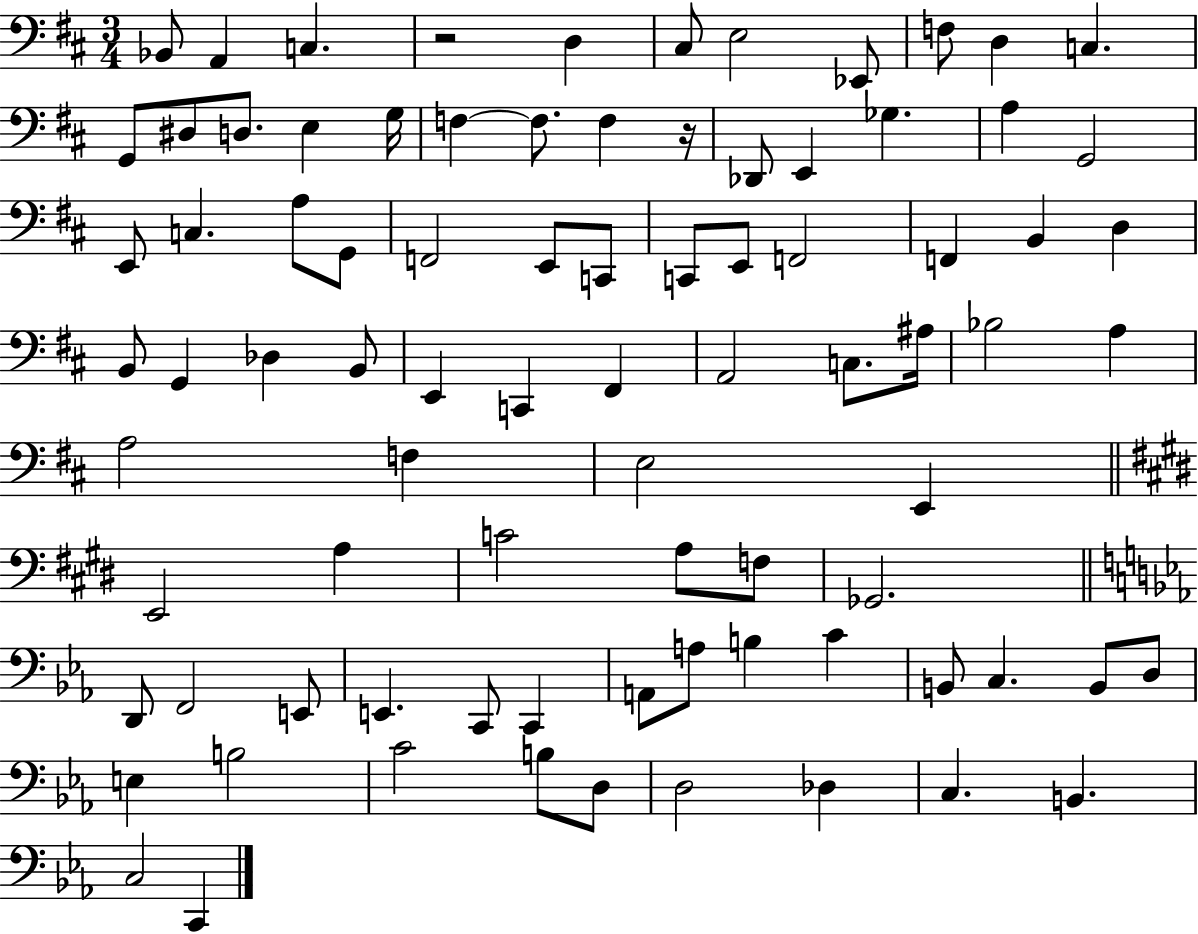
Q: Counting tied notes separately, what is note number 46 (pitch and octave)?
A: A#3